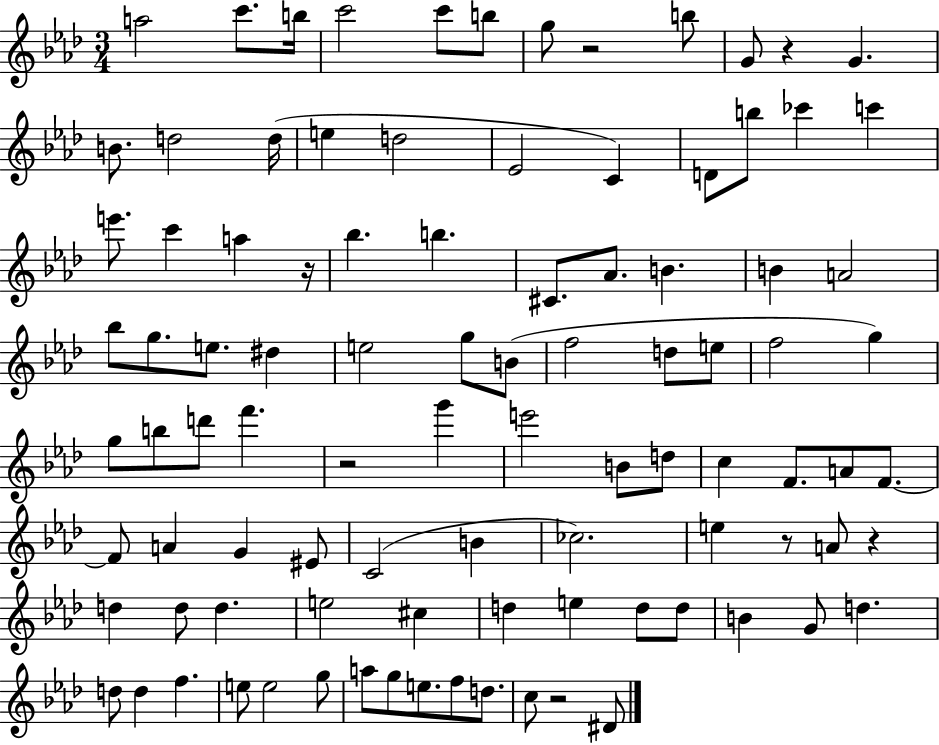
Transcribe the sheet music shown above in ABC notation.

X:1
T:
M:3/4
L:1/8
K:Ab
=a4 c'3/2 =b/2 | c'4 c' =b | g z4 =b | G z2 G3 |
=B3/2 =d4 (=d/2 | =e2 =d4 | E4 C2) | =D =b _c'2 =c'2 |
=e'3/2 c'2 =a2 z/2 | b3 =b3 | ^C3/2 A3/2 =B3 | =B2 =A4 |
b g3/2 =e3/2 ^d2 | =e4 g (=B | f4 =d =e | f4 g2) |
g =b =d' f'3 | z4 g'2 | =e'4 =B =d | c2 F3/2 =A F3/2- |
F =A2 G2 ^E | (C4 =B2 | _c6) | =e2 z =A z2 |
=d2 =d =d3 | =e4 ^c2 | =d2 =e2 =d =d | =B2 G =d3 |
=d =d2 f3 | =e =e4 g | =a g =e3/2 f =d3/2 | c z4 ^D |]